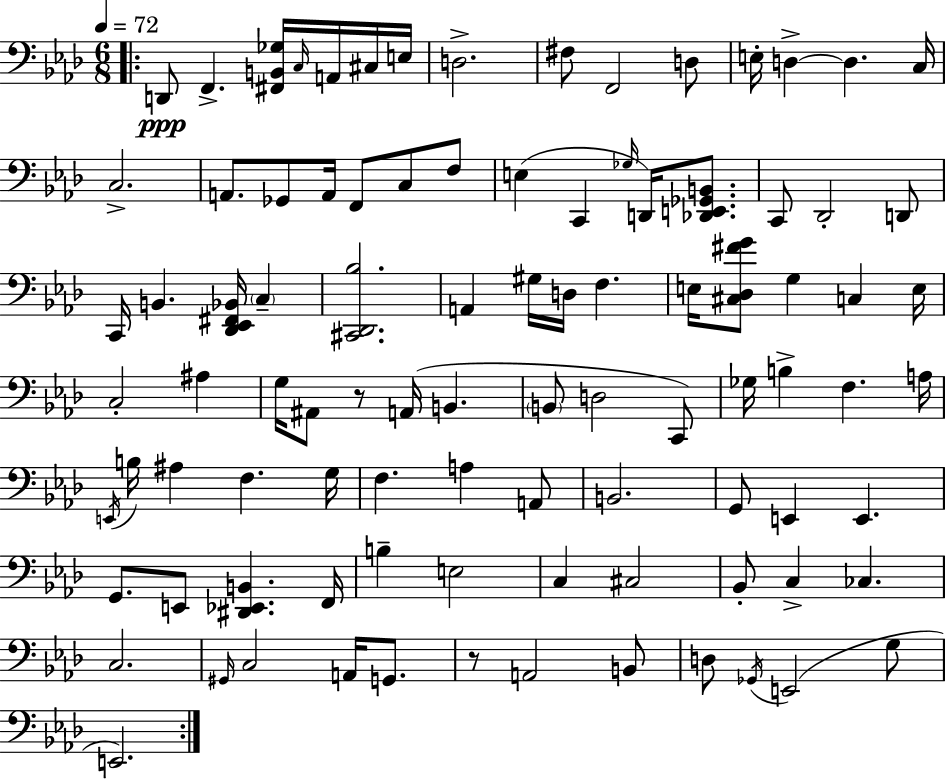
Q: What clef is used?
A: bass